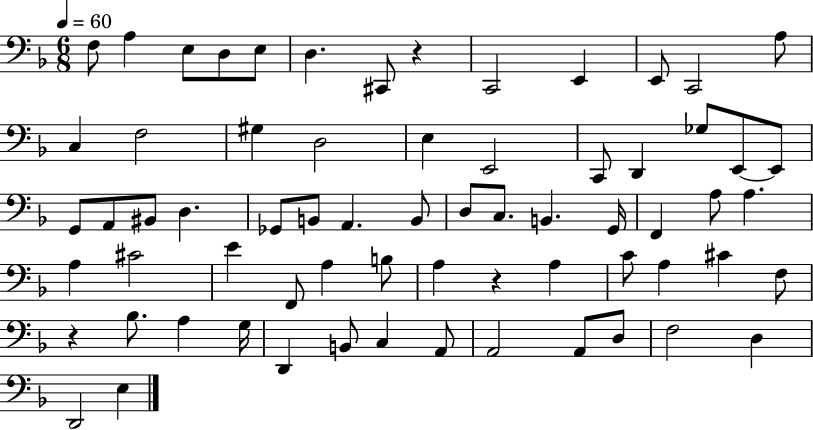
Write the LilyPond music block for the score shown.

{
  \clef bass
  \numericTimeSignature
  \time 6/8
  \key f \major
  \tempo 4 = 60
  f8 a4 e8 d8 e8 | d4. cis,8 r4 | c,2 e,4 | e,8 c,2 a8 | \break c4 f2 | gis4 d2 | e4 e,2 | c,8 d,4 ges8 e,8~ e,8 | \break g,8 a,8 bis,8 d4. | ges,8 b,8 a,4. b,8 | d8 c8. b,4. g,16 | f,4 a8 a4. | \break a4 cis'2 | e'4 f,8 a4 b8 | a4 r4 a4 | c'8 a4 cis'4 f8 | \break r4 bes8. a4 g16 | d,4 b,8 c4 a,8 | a,2 a,8 d8 | f2 d4 | \break d,2 e4 | \bar "|."
}